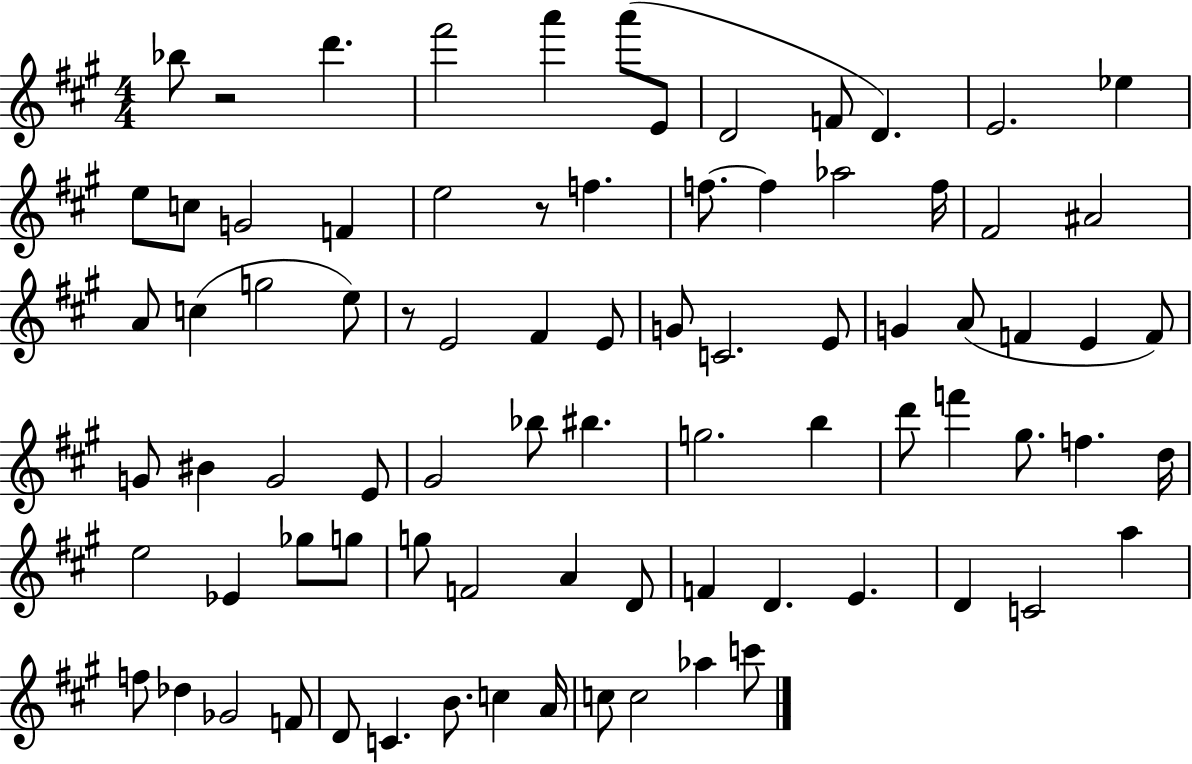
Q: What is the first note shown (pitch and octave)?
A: Bb5